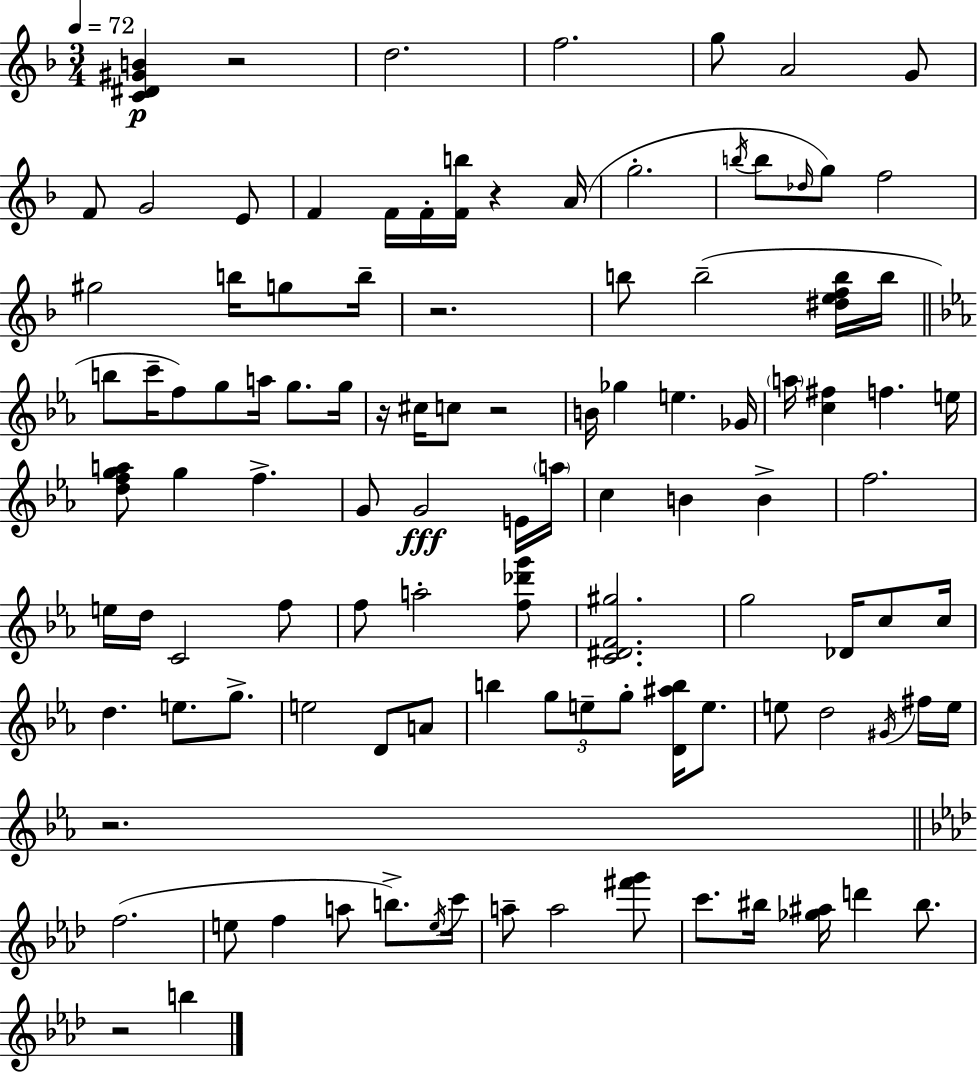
X:1
T:
M:3/4
L:1/8
Q:1/4=72
K:Dm
!p![C^D^G=B]2 z4 | d6 | f6 | g A4 G |
F G4 E | F2 F/2 .F/2 [F=b]/2 z2 (A/2 | .g6 | {/=b/2} =b {_d/2} g) f4 |
^g4 =b/2 =g !tenuto!=b/2 | z6 | =b (!tenuto!=b4 [^def=b]/2 =b/2 ||
K:Eb
=b !tenuto!c'/2 f) g =a/2 g3/2 g/2 | z/2 ^c/2 =c z4 | =B/2 _g2 =e3 _G/2 | =a/2 [c^f]2 =f3 =e/2 |
[dfg=a] g2 !accent!f3 | G !fff!G4 =E/2 =a/2 | c2 =B2 !accent!=B2 | f6 |
=e/2 d/2 C4 f | f .=a4 [f_d'g'] | [C^DF^g]6 | g4 _D/2 c c/2 |
d3 =e3/2 !accent!g3/2 | =e4 D =A | =b2 (3g !tenuto!=e .g [D^a=b]/2 =e3/2 | =e d4 {/^G/2} ^f/2 =e/2 |
z6 ||
K:Ab
(f6 | =e f2 =a !accent!=b3/2) {/=e/2} c'/2 | !tenuto!=a =a4 [^f'g'] | c'3/2 ^b/2 [_g^a]/2 =d'2 ^b3/2 |
z4 =b2 |]